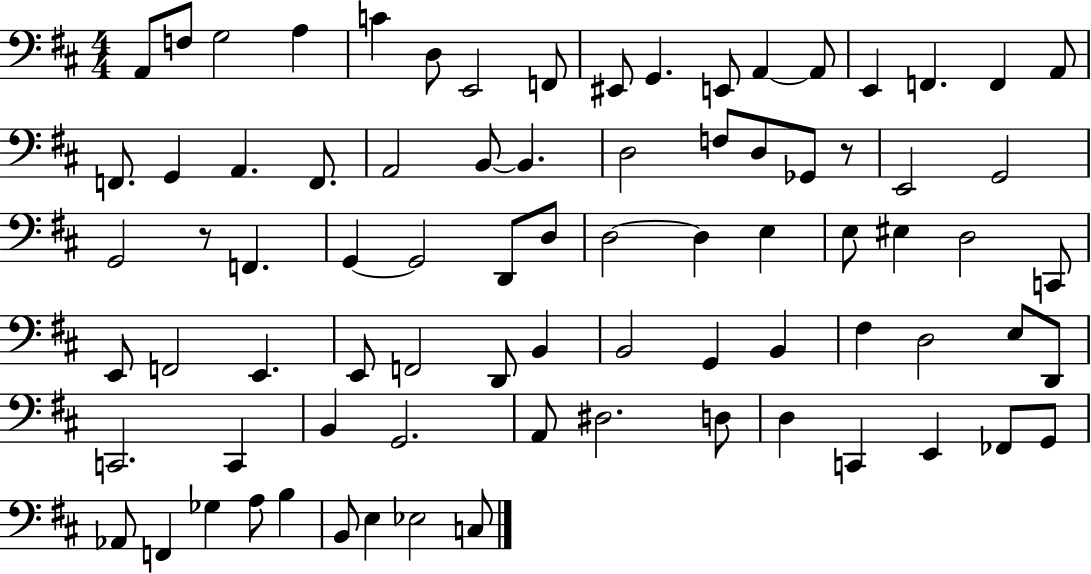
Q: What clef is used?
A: bass